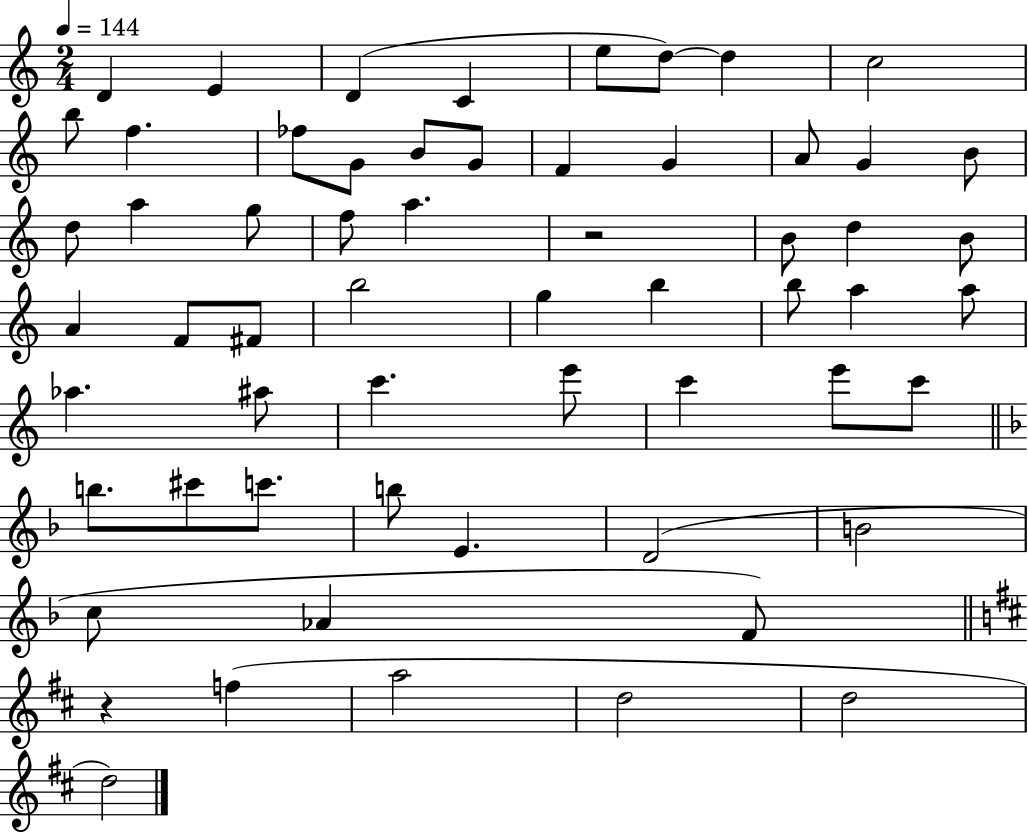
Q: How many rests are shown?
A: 2